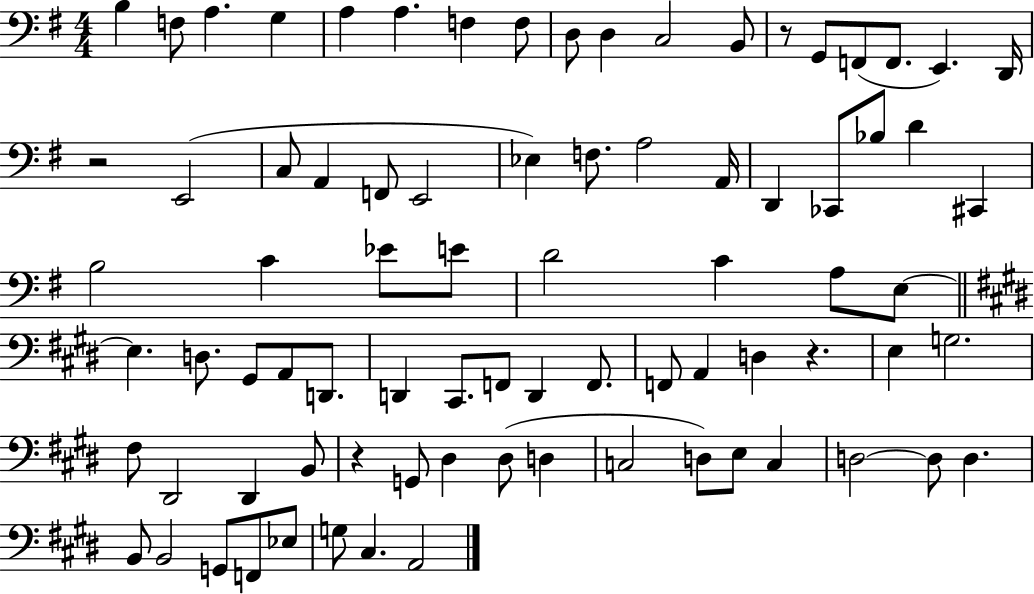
{
  \clef bass
  \numericTimeSignature
  \time 4/4
  \key g \major
  b4 f8 a4. g4 | a4 a4. f4 f8 | d8 d4 c2 b,8 | r8 g,8 f,8( f,8. e,4.) d,16 | \break r2 e,2( | c8 a,4 f,8 e,2 | ees4) f8. a2 a,16 | d,4 ces,8 bes8 d'4 cis,4 | \break b2 c'4 ees'8 e'8 | d'2 c'4 a8 e8~ | \bar "||" \break \key e \major e4. d8. gis,8 a,8 d,8. | d,4 cis,8. f,8 d,4 f,8. | f,8 a,4 d4 r4. | e4 g2. | \break fis8 dis,2 dis,4 b,8 | r4 g,8 dis4 dis8( d4 | c2 d8) e8 c4 | d2~ d8 d4. | \break b,8 b,2 g,8 f,8 ees8 | g8 cis4. a,2 | \bar "|."
}